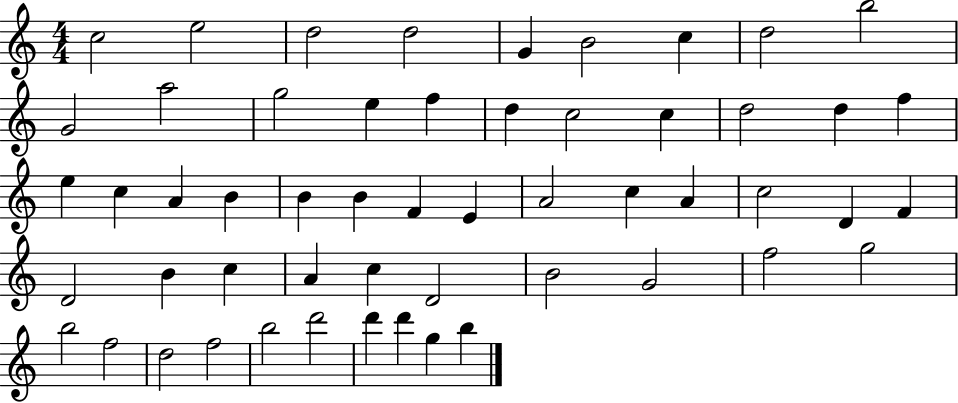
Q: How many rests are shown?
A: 0